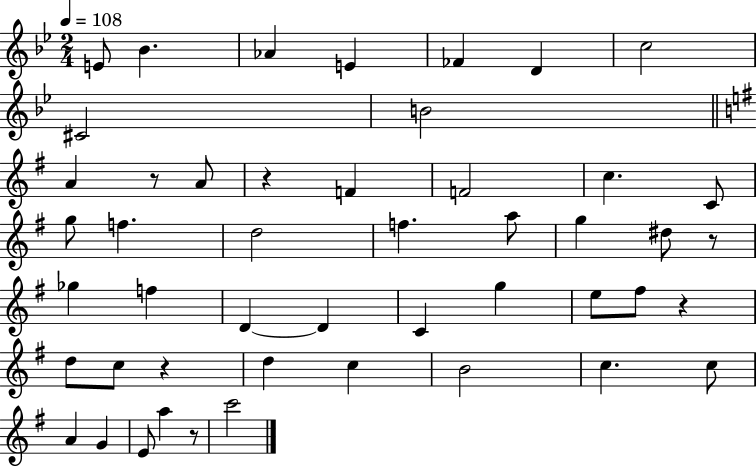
{
  \clef treble
  \numericTimeSignature
  \time 2/4
  \key bes \major
  \tempo 4 = 108
  e'8 bes'4. | aes'4 e'4 | fes'4 d'4 | c''2 | \break cis'2 | b'2 | \bar "||" \break \key e \minor a'4 r8 a'8 | r4 f'4 | f'2 | c''4. c'8 | \break g''8 f''4. | d''2 | f''4. a''8 | g''4 dis''8 r8 | \break ges''4 f''4 | d'4~ d'4 | c'4 g''4 | e''8 fis''8 r4 | \break d''8 c''8 r4 | d''4 c''4 | b'2 | c''4. c''8 | \break a'4 g'4 | e'8 a''4 r8 | c'''2 | \bar "|."
}